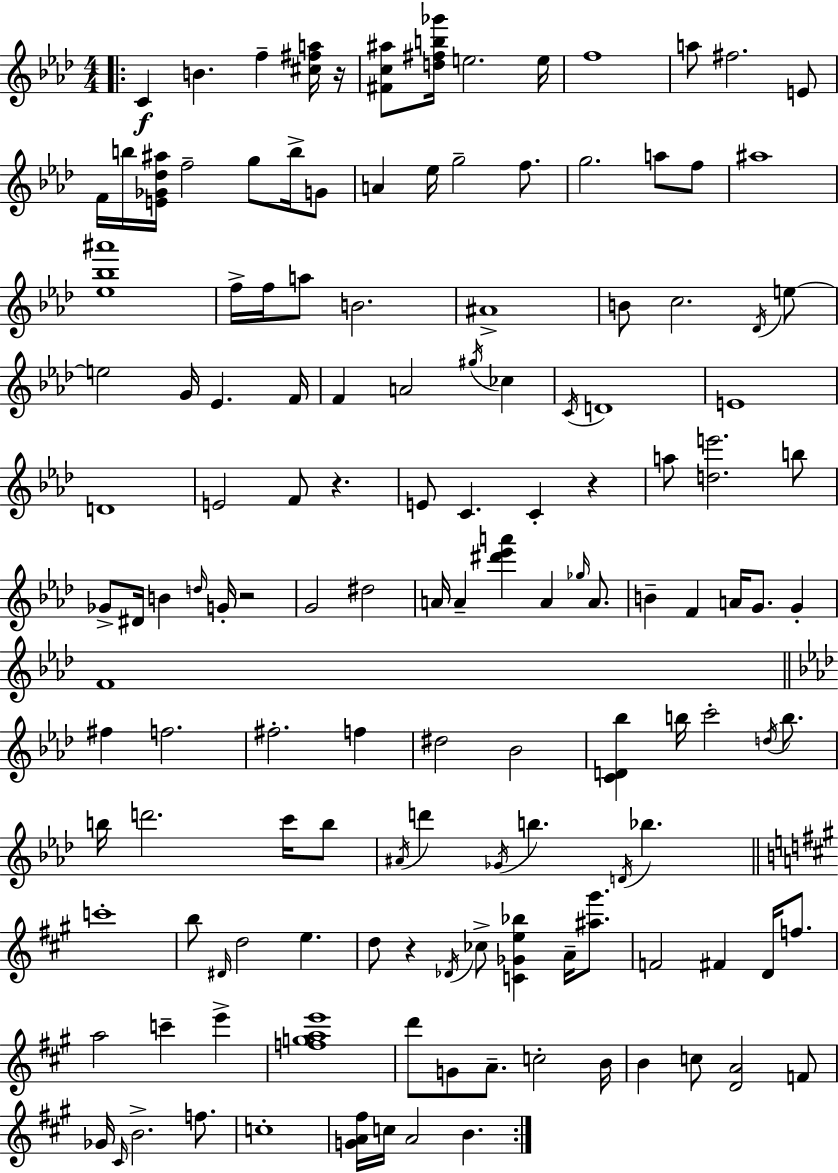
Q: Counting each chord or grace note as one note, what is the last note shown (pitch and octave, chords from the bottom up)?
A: B4